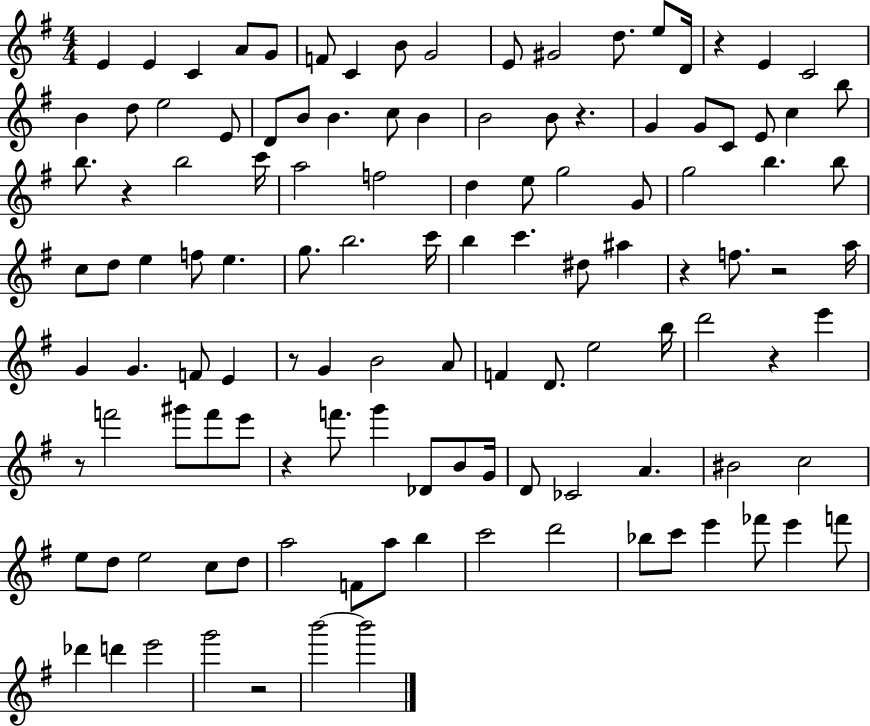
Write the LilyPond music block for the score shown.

{
  \clef treble
  \numericTimeSignature
  \time 4/4
  \key g \major
  e'4 e'4 c'4 a'8 g'8 | f'8 c'4 b'8 g'2 | e'8 gis'2 d''8. e''8 d'16 | r4 e'4 c'2 | \break b'4 d''8 e''2 e'8 | d'8 b'8 b'4. c''8 b'4 | b'2 b'8 r4. | g'4 g'8 c'8 e'8 c''4 b''8 | \break b''8. r4 b''2 c'''16 | a''2 f''2 | d''4 e''8 g''2 g'8 | g''2 b''4. b''8 | \break c''8 d''8 e''4 f''8 e''4. | g''8. b''2. c'''16 | b''4 c'''4. dis''8 ais''4 | r4 f''8. r2 a''16 | \break g'4 g'4. f'8 e'4 | r8 g'4 b'2 a'8 | f'4 d'8. e''2 b''16 | d'''2 r4 e'''4 | \break r8 f'''2 gis'''8 f'''8 e'''8 | r4 f'''8. g'''4 des'8 b'8 g'16 | d'8 ces'2 a'4. | bis'2 c''2 | \break e''8 d''8 e''2 c''8 d''8 | a''2 f'8 a''8 b''4 | c'''2 d'''2 | bes''8 c'''8 e'''4 fes'''8 e'''4 f'''8 | \break des'''4 d'''4 e'''2 | g'''2 r2 | b'''2~ b'''2 | \bar "|."
}